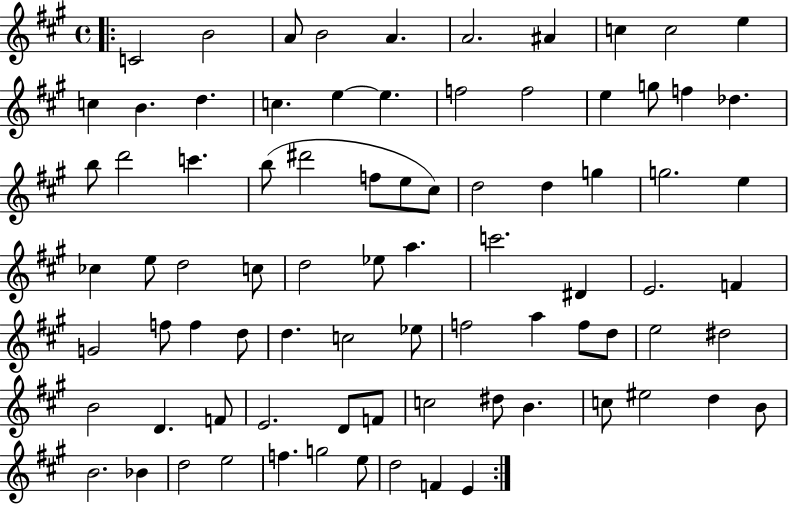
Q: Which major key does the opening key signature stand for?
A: A major